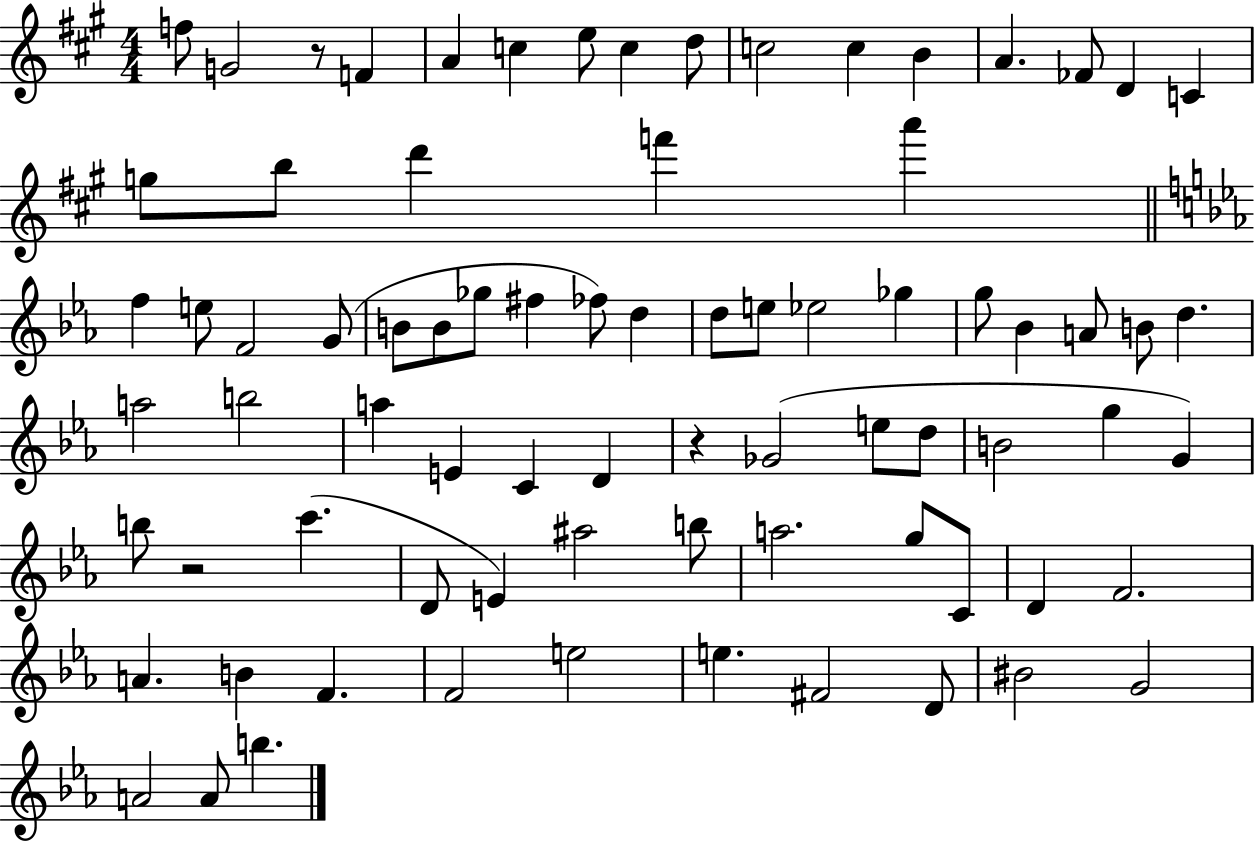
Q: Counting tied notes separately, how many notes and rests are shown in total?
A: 78